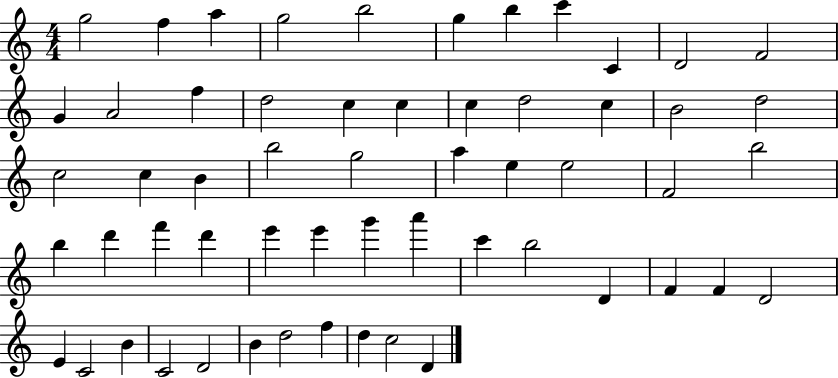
X:1
T:
M:4/4
L:1/8
K:C
g4 f2 a2 | g4 b4 | g2 b2 c'2 C2 | D4 F4 |
G2 A4 f2 | d4 c2 c2 | c2 d4 c2 | B4 d4 |
c4 c2 B2 | b4 g4 | a2 e2 e4 | F4 b4 |
b2 d'2 f'2 d'2 | e'2 e'2 g'2 a'2 | c'2 b4 D2 | F2 F2 D4 |
E2 C4 B2 | C4 D4 | B2 d4 f2 | d2 c4 D2 |]